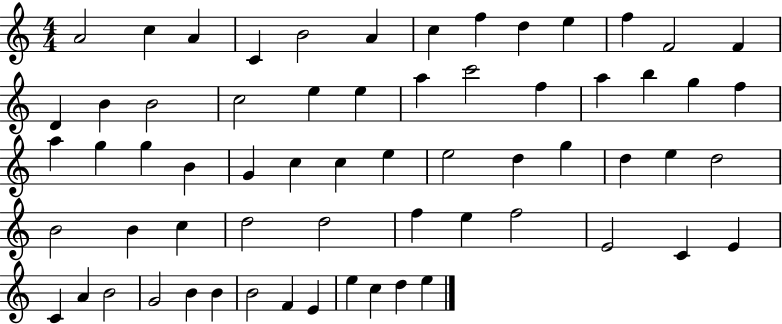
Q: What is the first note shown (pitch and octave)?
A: A4